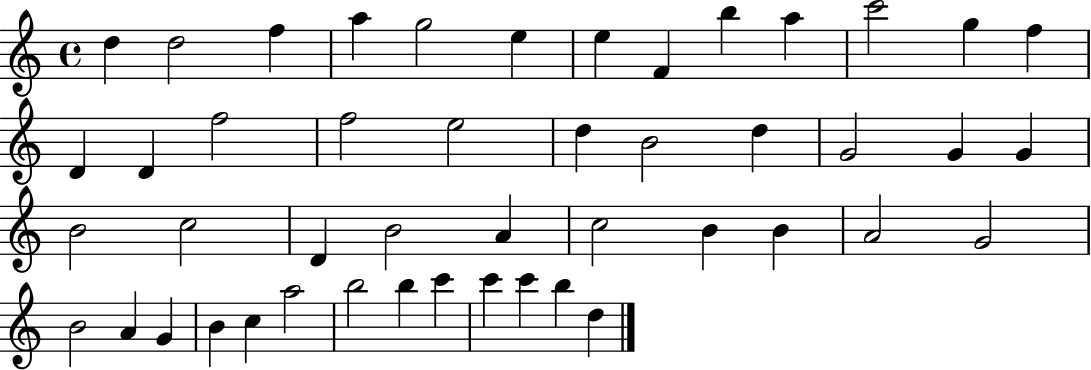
{
  \clef treble
  \time 4/4
  \defaultTimeSignature
  \key c \major
  d''4 d''2 f''4 | a''4 g''2 e''4 | e''4 f'4 b''4 a''4 | c'''2 g''4 f''4 | \break d'4 d'4 f''2 | f''2 e''2 | d''4 b'2 d''4 | g'2 g'4 g'4 | \break b'2 c''2 | d'4 b'2 a'4 | c''2 b'4 b'4 | a'2 g'2 | \break b'2 a'4 g'4 | b'4 c''4 a''2 | b''2 b''4 c'''4 | c'''4 c'''4 b''4 d''4 | \break \bar "|."
}